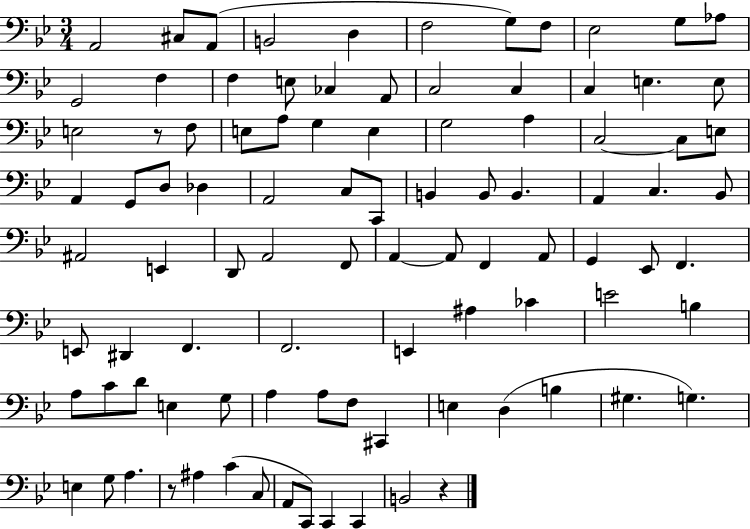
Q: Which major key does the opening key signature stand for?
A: Bb major